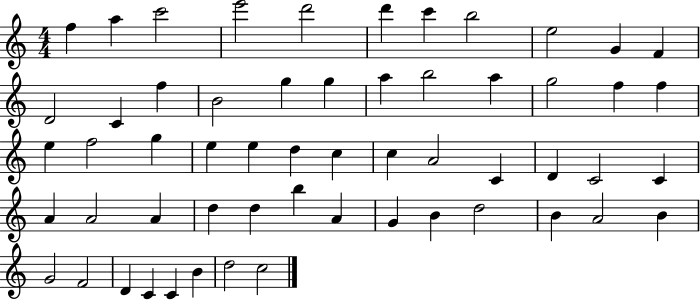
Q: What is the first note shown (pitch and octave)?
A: F5